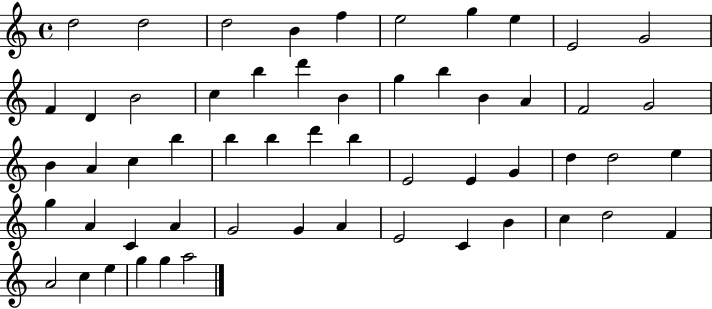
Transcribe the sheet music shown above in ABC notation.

X:1
T:
M:C
L:1/8
K:C
d4 d4 | d4 B2 f2 | e4 g2 e2 | E4 G4 |
F2 D2 B4 | c2 b2 d'2 B2 | g2 b2 B2 A2 | F4 G4 |
B2 A2 c2 b2 | b2 b2 d'2 b2 | E4 E2 G2 | d2 d4 e2 |
g2 A2 C2 A2 | G4 G2 A2 | E4 C2 B2 | c2 d4 F2 |
A4 c2 e2 | g2 g2 a4 |]